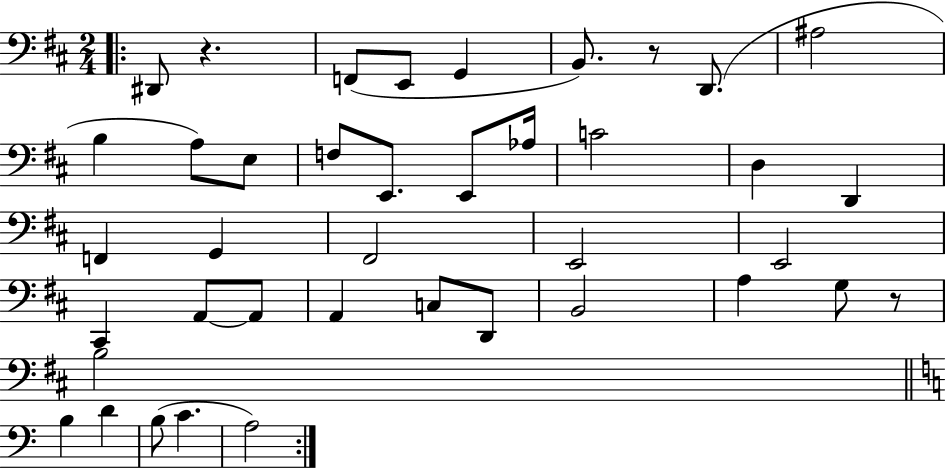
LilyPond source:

{
  \clef bass
  \numericTimeSignature
  \time 2/4
  \key d \major
  \repeat volta 2 { \bar ".|:" dis,8 r4. | f,8( e,8 g,4 | b,8.) r8 d,8.( | ais2 | \break b4 a8) e8 | f8 e,8. e,8 aes16 | c'2 | d4 d,4 | \break f,4 g,4 | fis,2 | e,2 | e,2 | \break cis,4 a,8~ a,8 | a,4 c8 d,8 | b,2 | a4 g8 r8 | \break b2 | \bar "||" \break \key c \major b4 d'4 | b8( c'4. | a2) | }
}